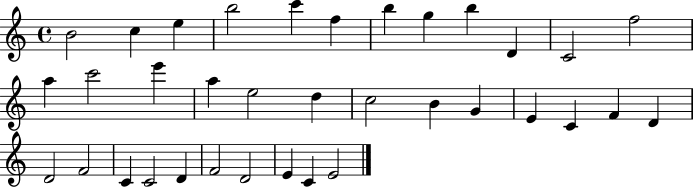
{
  \clef treble
  \time 4/4
  \defaultTimeSignature
  \key c \major
  b'2 c''4 e''4 | b''2 c'''4 f''4 | b''4 g''4 b''4 d'4 | c'2 f''2 | \break a''4 c'''2 e'''4 | a''4 e''2 d''4 | c''2 b'4 g'4 | e'4 c'4 f'4 d'4 | \break d'2 f'2 | c'4 c'2 d'4 | f'2 d'2 | e'4 c'4 e'2 | \break \bar "|."
}